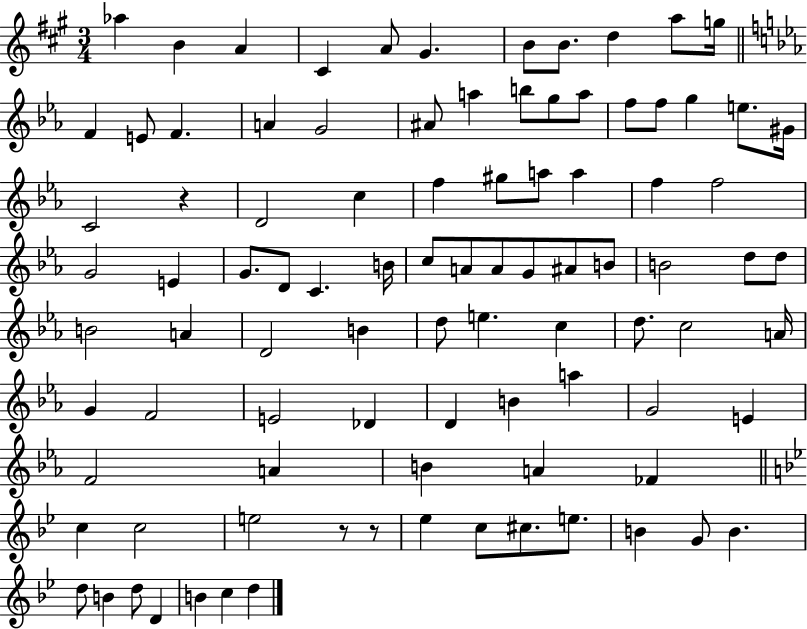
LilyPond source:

{
  \clef treble
  \numericTimeSignature
  \time 3/4
  \key a \major
  aes''4 b'4 a'4 | cis'4 a'8 gis'4. | b'8 b'8. d''4 a''8 g''16 | \bar "||" \break \key ees \major f'4 e'8 f'4. | a'4 g'2 | ais'8 a''4 b''8 g''8 a''8 | f''8 f''8 g''4 e''8. gis'16 | \break c'2 r4 | d'2 c''4 | f''4 gis''8 a''8 a''4 | f''4 f''2 | \break g'2 e'4 | g'8. d'8 c'4. b'16 | c''8 a'8 a'8 g'8 ais'8 b'8 | b'2 d''8 d''8 | \break b'2 a'4 | d'2 b'4 | d''8 e''4. c''4 | d''8. c''2 a'16 | \break g'4 f'2 | e'2 des'4 | d'4 b'4 a''4 | g'2 e'4 | \break f'2 a'4 | b'4 a'4 fes'4 | \bar "||" \break \key bes \major c''4 c''2 | e''2 r8 r8 | ees''4 c''8 cis''8. e''8. | b'4 g'8 b'4. | \break d''8 b'4 d''8 d'4 | b'4 c''4 d''4 | \bar "|."
}